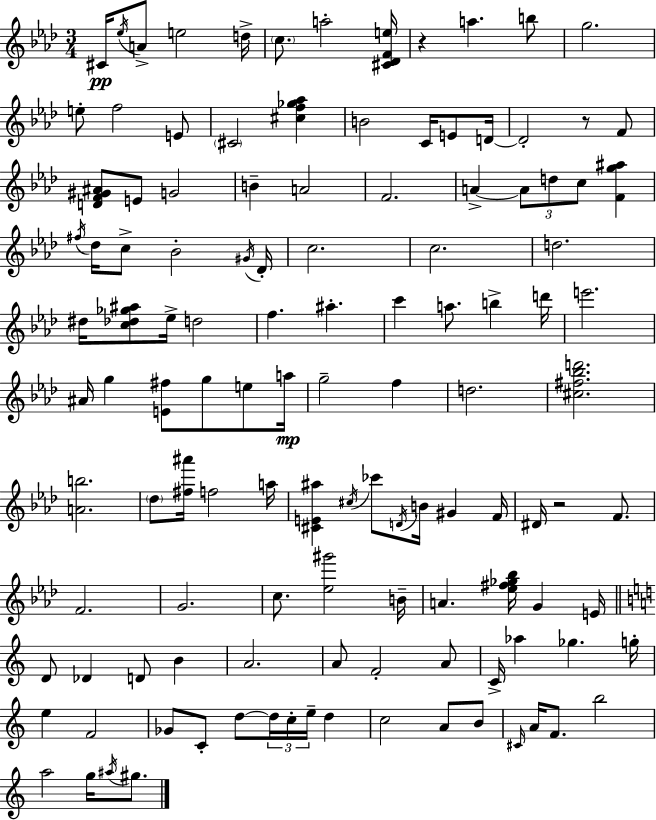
X:1
T:
M:3/4
L:1/8
K:Ab
!pp!^C/2 {/e/2} !accent!=A =e4 !accent!=d/2 | c3/2 .=a4 [^CDF=e]/2 | z2 =a3 =b | g6 |
.=e f4 =E | ^C4 [^cf_ga]2 | =B4 C/2 =E =D/2- | .=D4 z F |
[=DF^G^A] =E =G4 | !tenuto!=B2 =A4 | F6 | !accent!=A2- (3=A =d c [Fg^a]2 |
{/^f/2} d/2 !accent!c .B4 {/^G/2} .D/2 | c6 | c6 | =d6 |
^d/2 [c_d_g^a] !accent!e/2 =d4 | f3 .^a3 | c'2 =a3/2 !accent!=b2 =d'/2 | =e'6 |
^A/2 g2 [=E^f] g =e !mp!=a/2 | !tenuto!g4 f2 | =d6 | [^c^fb=d']6 |
[=A=b]6 | d [^f^a']/2 =f4 =a/2 | [^C=E^a]2 {/^c/2} _c' {/=D/2} =B/2 ^G2 F/2 | ^D/2 z4 F3/2 |
F6 | G6 | c3/2 [e^g']4 !tenuto!=B/2 | =A3 [e^f_gb]/2 =G2 =E/2 ||
K:C
D _D2 =D B2 | A6 | A .F4 A | !accent!C/2 _a2 _g3 .=g/2 |
e2 F4 | _G .C d- (3d/2 .c/2 !tenuto!e/2 d2 | c4 A B | {^C/2} A/2 F3/2 b4 |
a4 g/2 {/^a/2} ^g3/2 |]